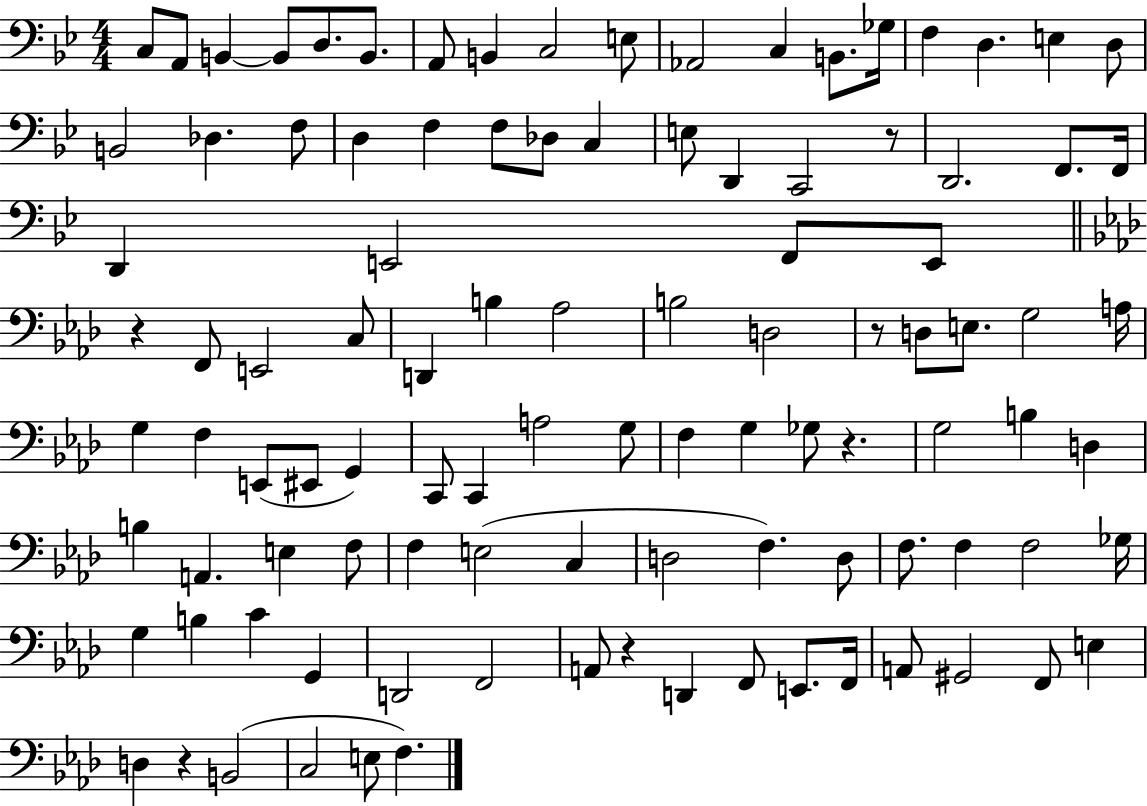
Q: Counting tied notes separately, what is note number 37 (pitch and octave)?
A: F2